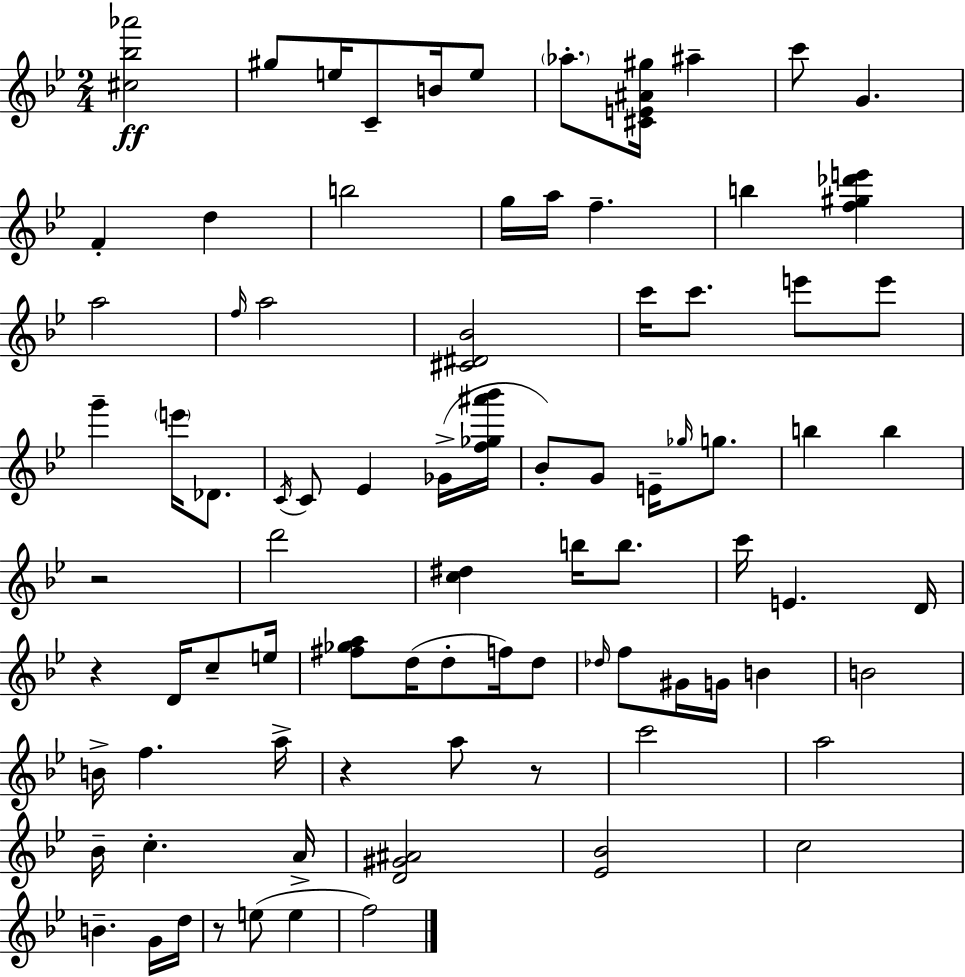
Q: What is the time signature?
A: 2/4